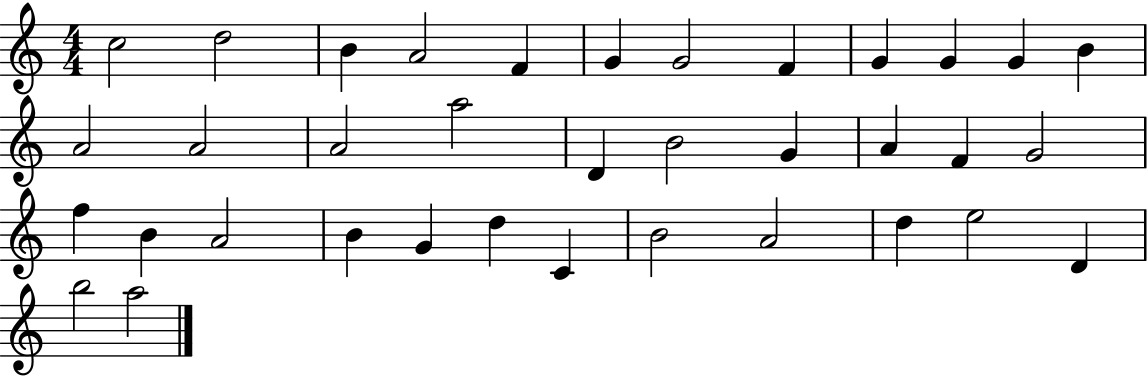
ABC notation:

X:1
T:
M:4/4
L:1/8
K:C
c4 d4 | B2 A4 F2 | G2 G4 F2 | G2 G2 G2 B2 |
A4 A4 | A4 a4 | D2 B4 G2 | A2 F2 G4 |
f2 B2 A4 | B2 G2 d2 C2 | B4 A4 | d2 e4 D2 |
b4 a4 |]